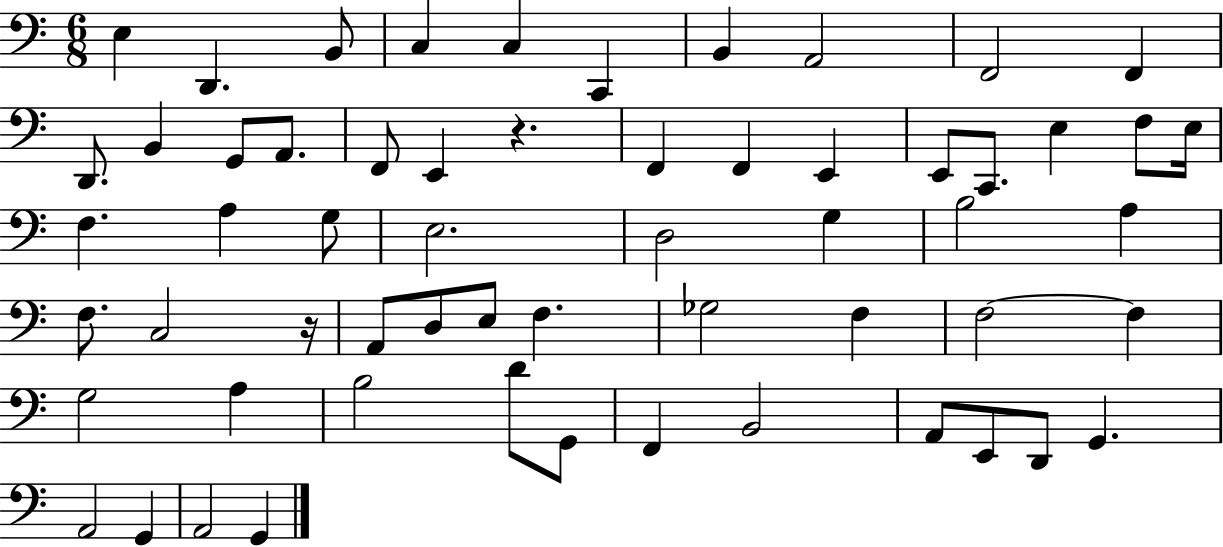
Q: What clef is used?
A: bass